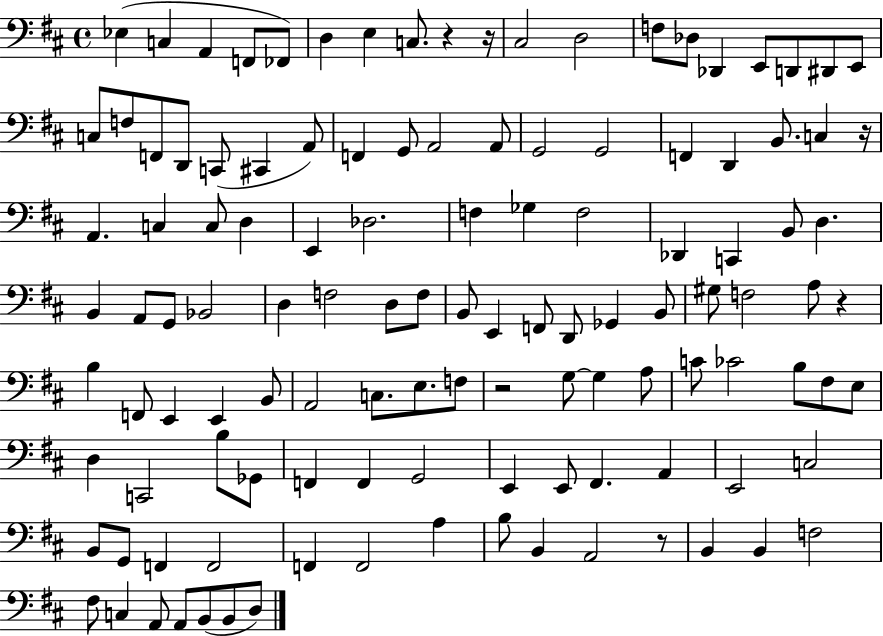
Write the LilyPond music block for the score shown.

{
  \clef bass
  \time 4/4
  \defaultTimeSignature
  \key d \major
  ees4( c4 a,4 f,8 fes,8) | d4 e4 c8. r4 r16 | cis2 d2 | f8 des8 des,4 e,8 d,8 dis,8 e,8 | \break c8 f8 f,8 d,8 c,8( cis,4 a,8) | f,4 g,8 a,2 a,8 | g,2 g,2 | f,4 d,4 b,8. c4 r16 | \break a,4. c4 c8 d4 | e,4 des2. | f4 ges4 f2 | des,4 c,4 b,8 d4. | \break b,4 a,8 g,8 bes,2 | d4 f2 d8 f8 | b,8 e,4 f,8 d,8 ges,4 b,8 | gis8 f2 a8 r4 | \break b4 f,8 e,4 e,4 b,8 | a,2 c8. e8. f8 | r2 g8~ g4 a8 | c'8 ces'2 b8 fis8 e8 | \break d4 c,2 b8 ges,8 | f,4 f,4 g,2 | e,4 e,8 fis,4. a,4 | e,2 c2 | \break b,8 g,8 f,4 f,2 | f,4 f,2 a4 | b8 b,4 a,2 r8 | b,4 b,4 f2 | \break fis8 c4 a,8 a,8 b,8( b,8 d8) | \bar "|."
}